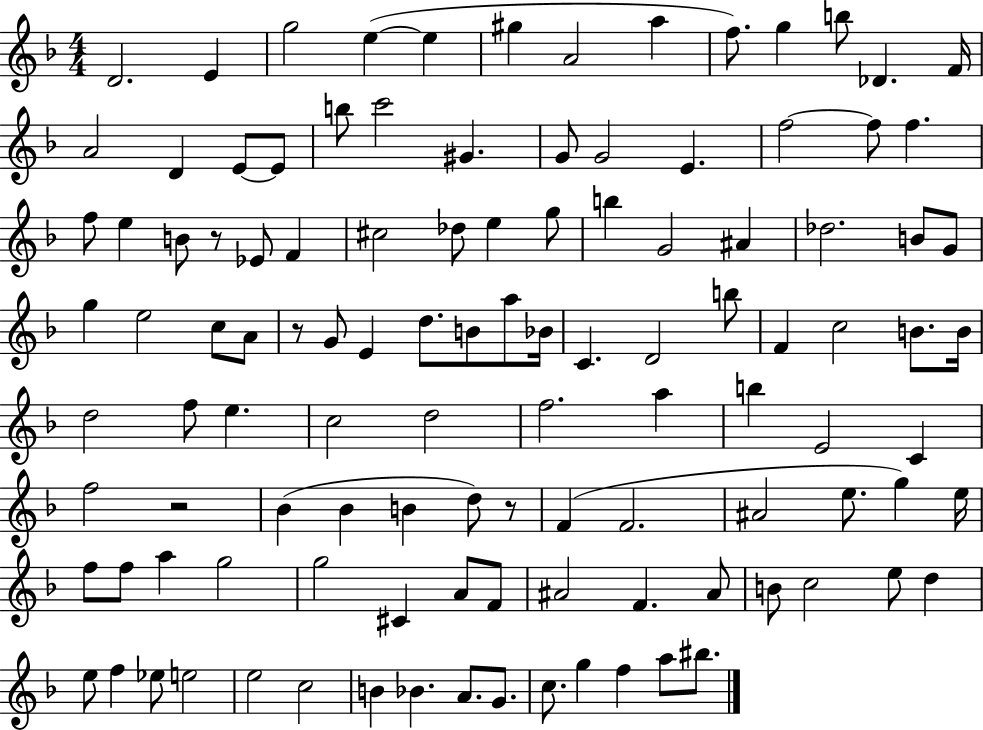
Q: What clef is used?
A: treble